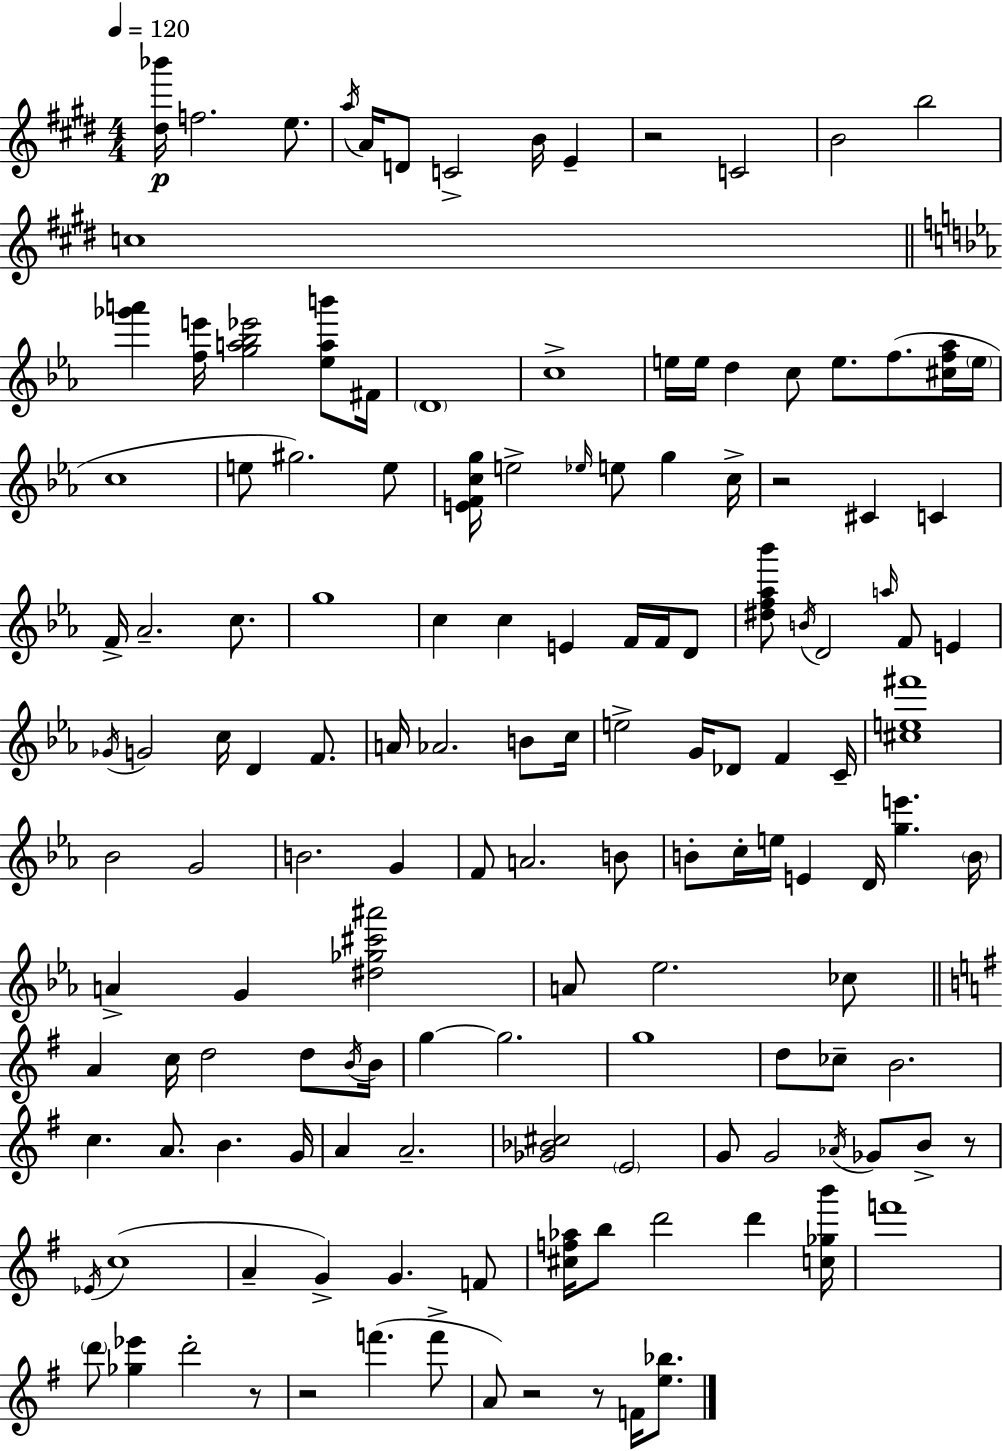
{
  \clef treble
  \numericTimeSignature
  \time 4/4
  \key e \major
  \tempo 4 = 120
  <dis'' bes'''>16\p f''2. e''8. | \acciaccatura { a''16 } a'16 d'8 c'2-> b'16 e'4-- | r2 c'2 | b'2 b''2 | \break c''1 | \bar "||" \break \key ees \major <ges''' a'''>4 <f'' e'''>16 <g'' a'' bes'' ees'''>2 <ees'' a'' b'''>8 fis'16 | \parenthesize d'1 | c''1-> | e''16 e''16 d''4 c''8 e''8. f''8.( <cis'' f'' aes''>16 \parenthesize e''16 | \break c''1 | e''8 gis''2.) e''8 | <e' f' c'' g''>16 e''2-> \grace { ees''16 } e''8 g''4 c''16-> | r2 cis'4 c'4 | \break f'16-> aes'2.-- c''8. | g''1 | c''4 c''4 e'4 f'16 f'16 d'8 | <dis'' f'' aes'' bes'''>8 \acciaccatura { b'16 } d'2 \grace { a''16 } f'8 e'4 | \break \acciaccatura { ges'16 } g'2 c''16 d'4 f'8. | a'16 aes'2. b'8 c''16 | e''2-> g'16 des'8 f'4 c'16-- | <cis'' e'' fis'''>1 | \break bes'2 g'2 | b'2. g'4 | f'8 a'2. b'8 | b'8-. c''16-. e''16 e'4 d'16 <g'' e'''>4. \parenthesize b'16 | \break a'4-> g'4 <dis'' ges'' cis''' ais'''>2 | a'8 ees''2. ces''8 | \bar "||" \break \key g \major a'4 c''16 d''2 d''8 \acciaccatura { b'16 } b'16 | g''4~ g''2. | g''1 | d''8 ces''8-- b'2. | \break c''4. a'8. b'4. g'16 | a'4 a'2.-- | <ges' bes' cis''>2 \parenthesize e'2 | g'8 g'2 \acciaccatura { aes'16 } ges'8 b'8-> r8 | \break \acciaccatura { ees'16 } c''1( | a'4-- g'4->) g'4. f'8 | <cis'' f'' aes''>16 b''8 d'''2 d'''4 <c'' ges'' b'''>16 | f'''1 | \break \parenthesize d'''8 <ges'' ees'''>4 d'''2-. r8 | r2 f'''4.( f'''8-> | a'8) r2 r8 f'16 <e'' bes''>8. | \bar "|."
}